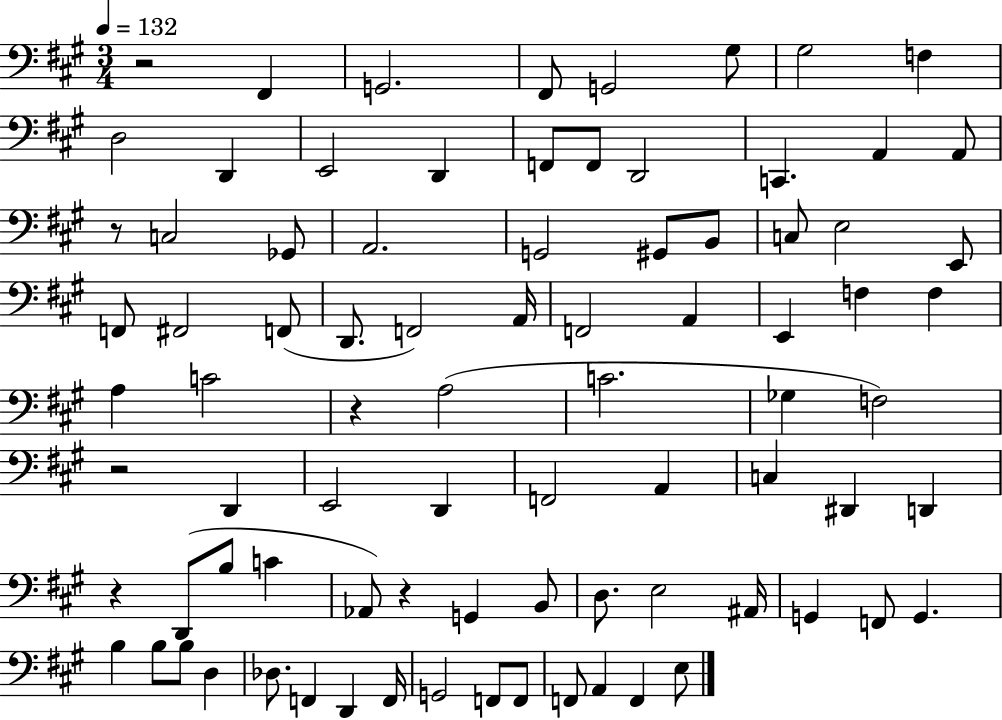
{
  \clef bass
  \numericTimeSignature
  \time 3/4
  \key a \major
  \tempo 4 = 132
  r2 fis,4 | g,2. | fis,8 g,2 gis8 | gis2 f4 | \break d2 d,4 | e,2 d,4 | f,8 f,8 d,2 | c,4. a,4 a,8 | \break r8 c2 ges,8 | a,2. | g,2 gis,8 b,8 | c8 e2 e,8 | \break f,8 fis,2 f,8( | d,8. f,2) a,16 | f,2 a,4 | e,4 f4 f4 | \break a4 c'2 | r4 a2( | c'2. | ges4 f2) | \break r2 d,4 | e,2 d,4 | f,2 a,4 | c4 dis,4 d,4 | \break r4 d,8( b8 c'4 | aes,8) r4 g,4 b,8 | d8. e2 ais,16 | g,4 f,8 g,4. | \break b4 b8 b8 d4 | des8. f,4 d,4 f,16 | g,2 f,8 f,8 | f,8 a,4 f,4 e8 | \break \bar "|."
}